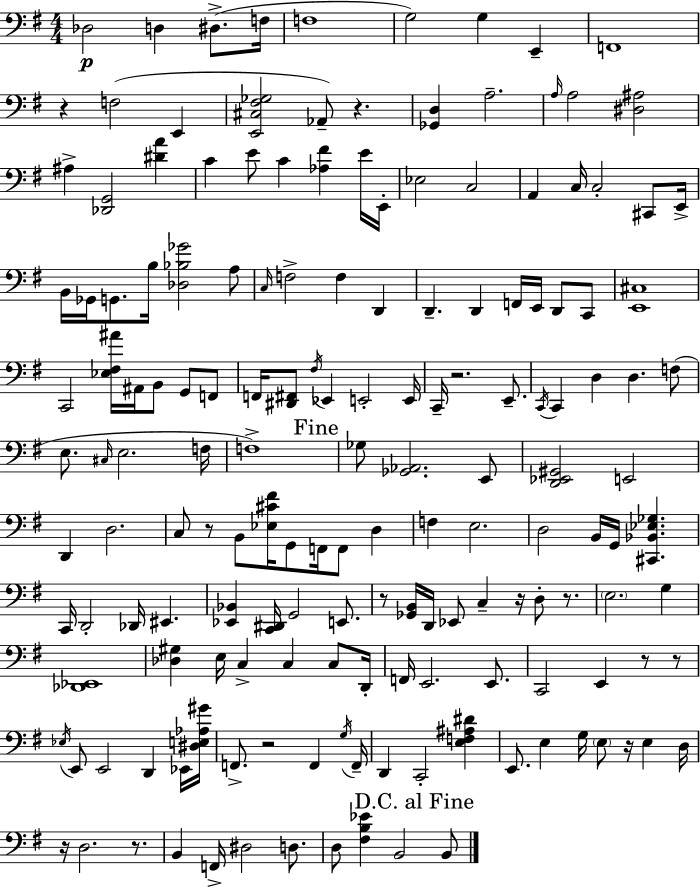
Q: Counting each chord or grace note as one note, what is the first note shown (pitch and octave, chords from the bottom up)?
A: Db3